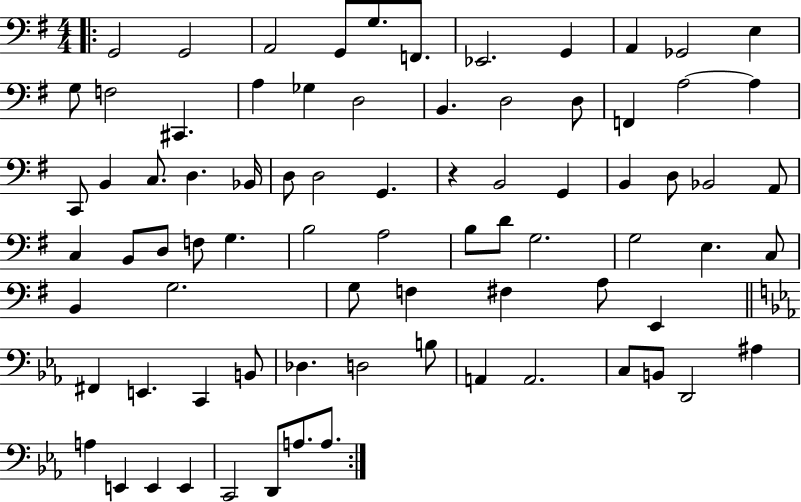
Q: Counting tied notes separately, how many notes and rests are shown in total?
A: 79